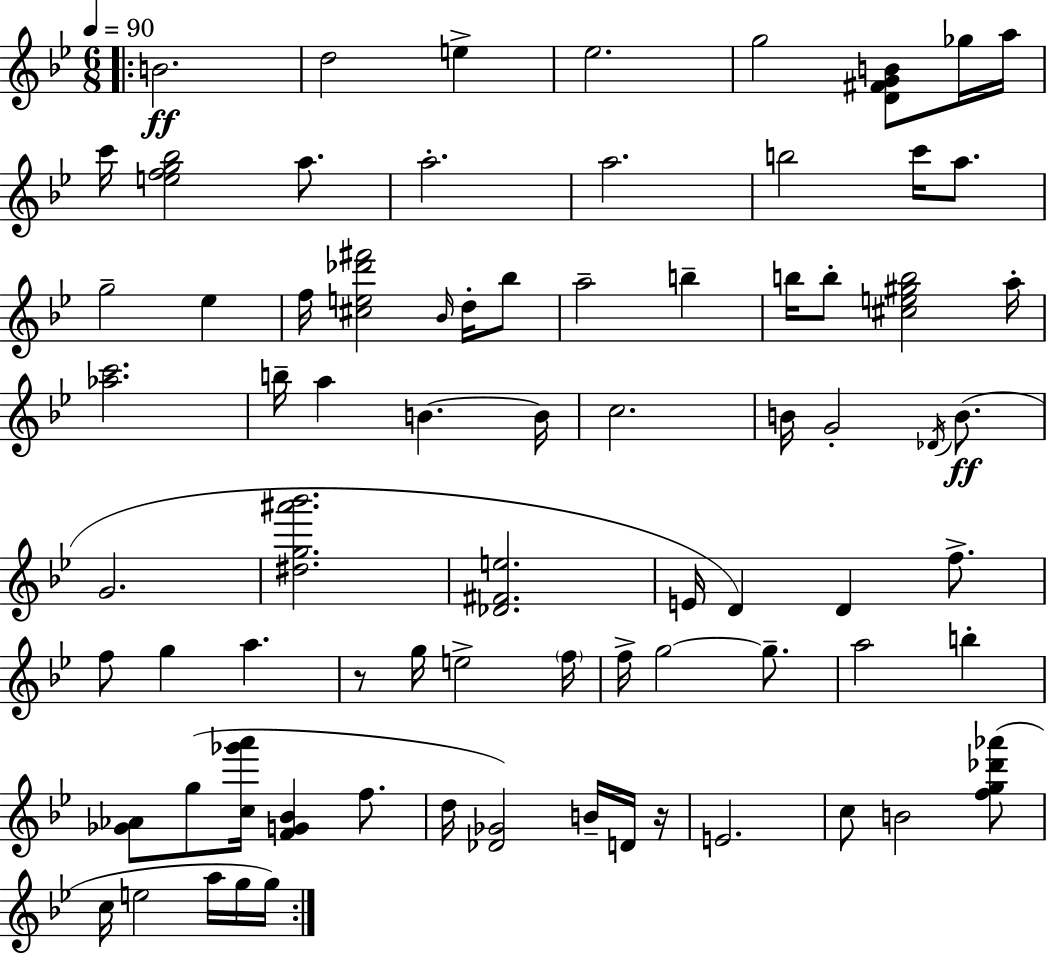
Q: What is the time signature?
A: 6/8